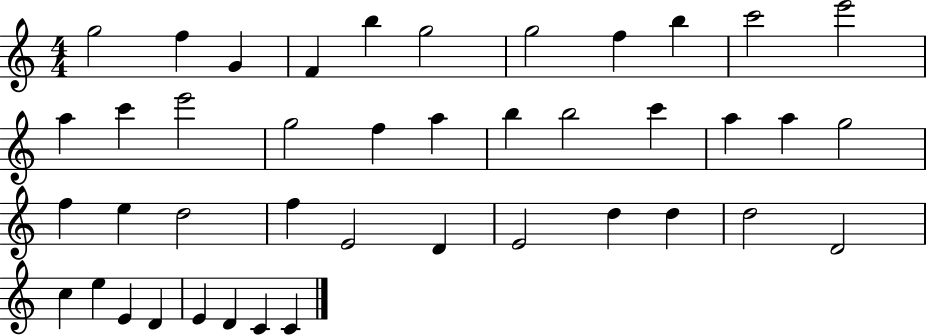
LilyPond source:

{
  \clef treble
  \numericTimeSignature
  \time 4/4
  \key c \major
  g''2 f''4 g'4 | f'4 b''4 g''2 | g''2 f''4 b''4 | c'''2 e'''2 | \break a''4 c'''4 e'''2 | g''2 f''4 a''4 | b''4 b''2 c'''4 | a''4 a''4 g''2 | \break f''4 e''4 d''2 | f''4 e'2 d'4 | e'2 d''4 d''4 | d''2 d'2 | \break c''4 e''4 e'4 d'4 | e'4 d'4 c'4 c'4 | \bar "|."
}